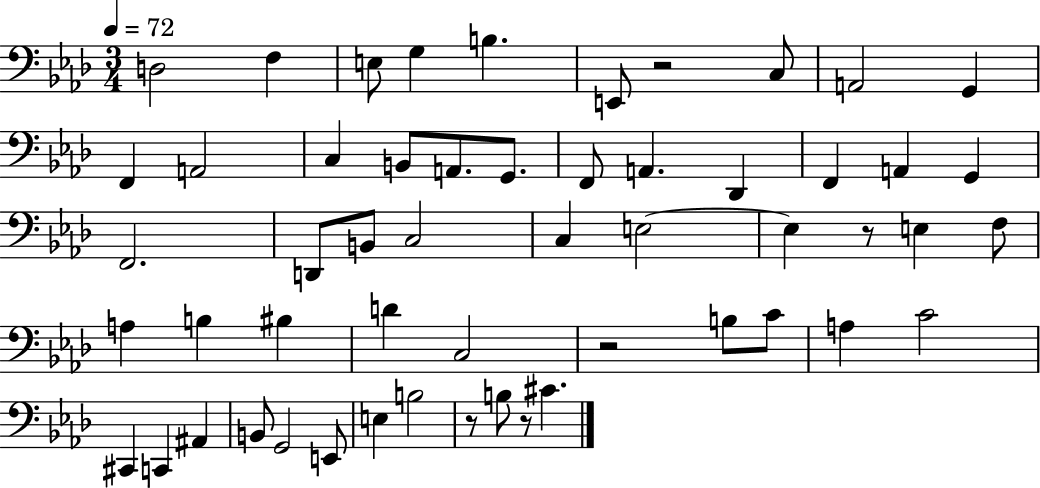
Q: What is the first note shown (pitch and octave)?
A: D3